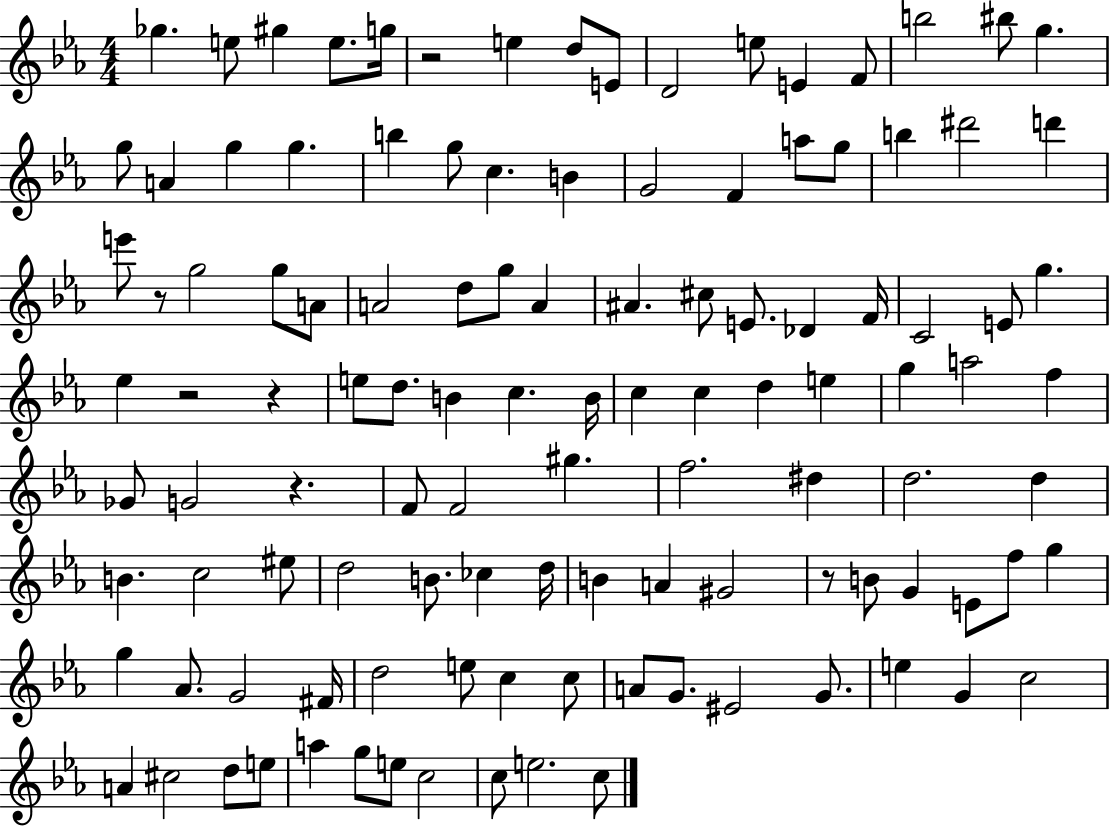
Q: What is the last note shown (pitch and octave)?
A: C5